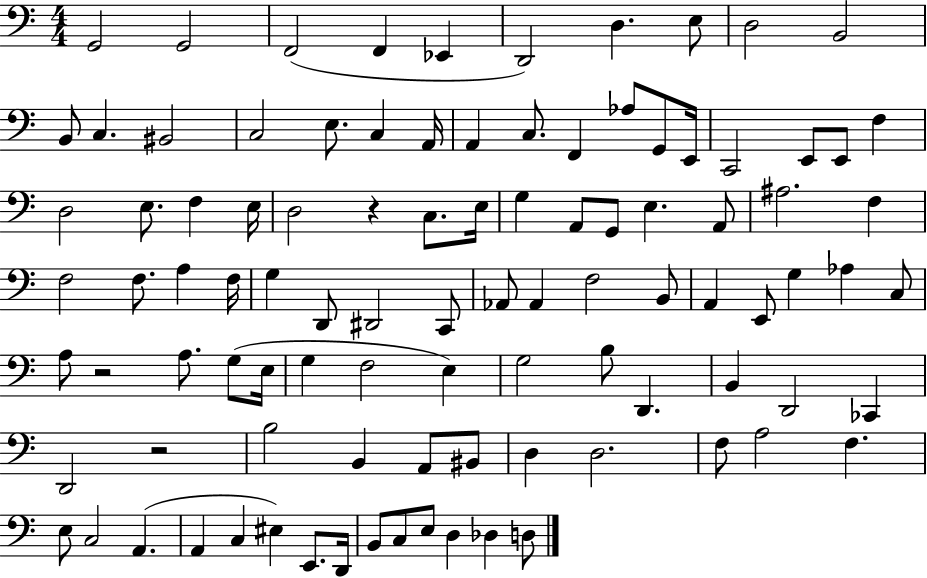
G2/h G2/h F2/h F2/q Eb2/q D2/h D3/q. E3/e D3/h B2/h B2/e C3/q. B#2/h C3/h E3/e. C3/q A2/s A2/q C3/e. F2/q Ab3/e G2/e E2/s C2/h E2/e E2/e F3/q D3/h E3/e. F3/q E3/s D3/h R/q C3/e. E3/s G3/q A2/e G2/e E3/q. A2/e A#3/h. F3/q F3/h F3/e. A3/q F3/s G3/q D2/e D#2/h C2/e Ab2/e Ab2/q F3/h B2/e A2/q E2/e G3/q Ab3/q C3/e A3/e R/h A3/e. G3/e E3/s G3/q F3/h E3/q G3/h B3/e D2/q. B2/q D2/h Cb2/q D2/h R/h B3/h B2/q A2/e B#2/e D3/q D3/h. F3/e A3/h F3/q. E3/e C3/h A2/q. A2/q C3/q E#3/q E2/e. D2/s B2/e C3/e E3/e D3/q Db3/q D3/e